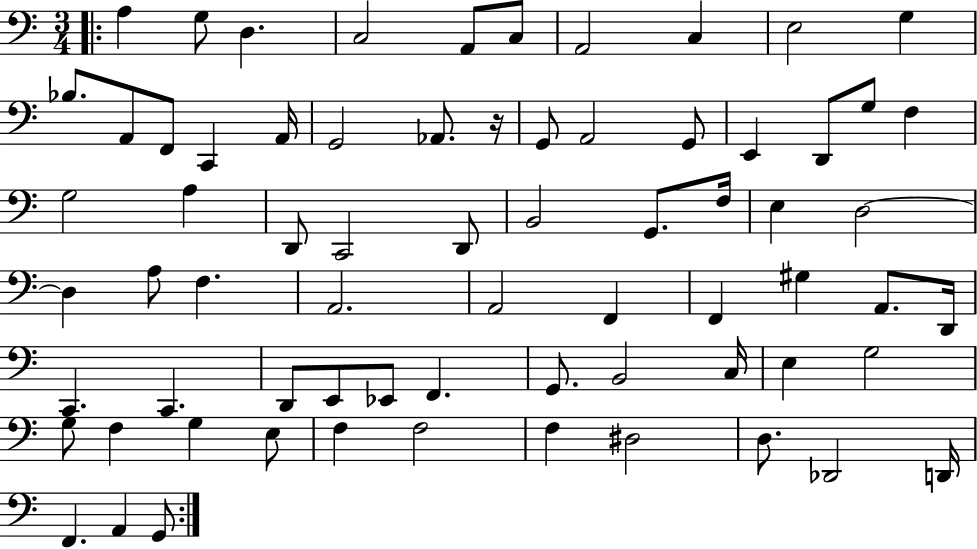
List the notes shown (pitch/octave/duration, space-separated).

A3/q G3/e D3/q. C3/h A2/e C3/e A2/h C3/q E3/h G3/q Bb3/e. A2/e F2/e C2/q A2/s G2/h Ab2/e. R/s G2/e A2/h G2/e E2/q D2/e G3/e F3/q G3/h A3/q D2/e C2/h D2/e B2/h G2/e. F3/s E3/q D3/h D3/q A3/e F3/q. A2/h. A2/h F2/q F2/q G#3/q A2/e. D2/s C2/q. C2/q. D2/e E2/e Eb2/e F2/q. G2/e. B2/h C3/s E3/q G3/h G3/e F3/q G3/q E3/e F3/q F3/h F3/q D#3/h D3/e. Db2/h D2/s F2/q. A2/q G2/e